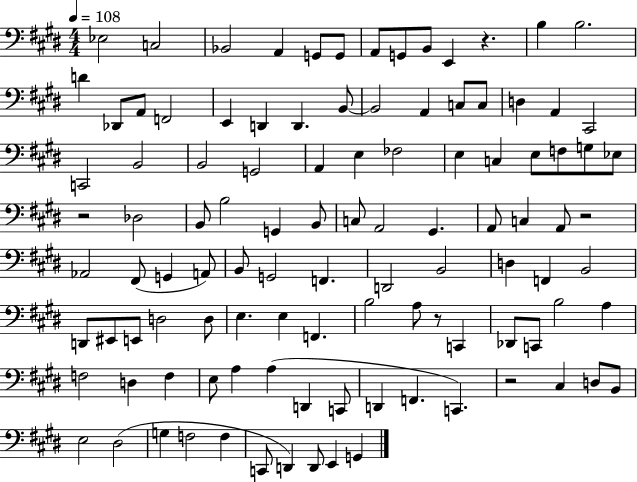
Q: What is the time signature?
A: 4/4